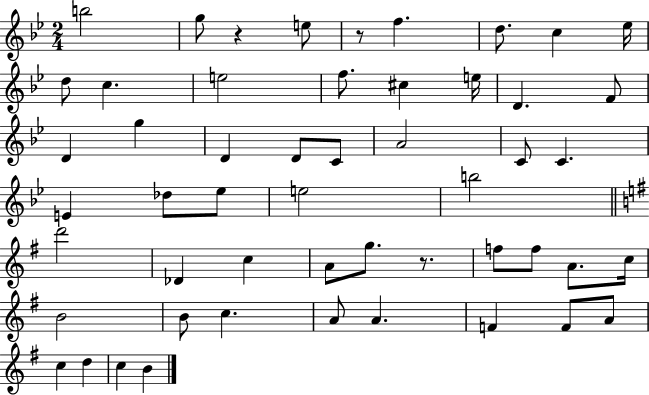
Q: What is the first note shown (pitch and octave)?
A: B5